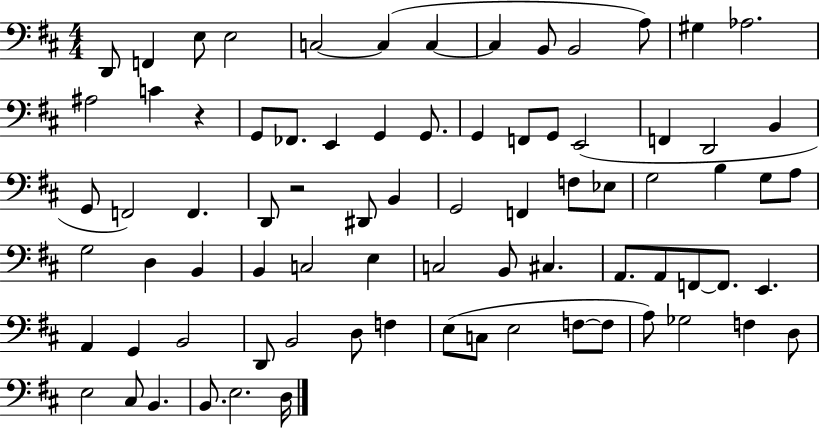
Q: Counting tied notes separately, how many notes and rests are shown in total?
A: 79